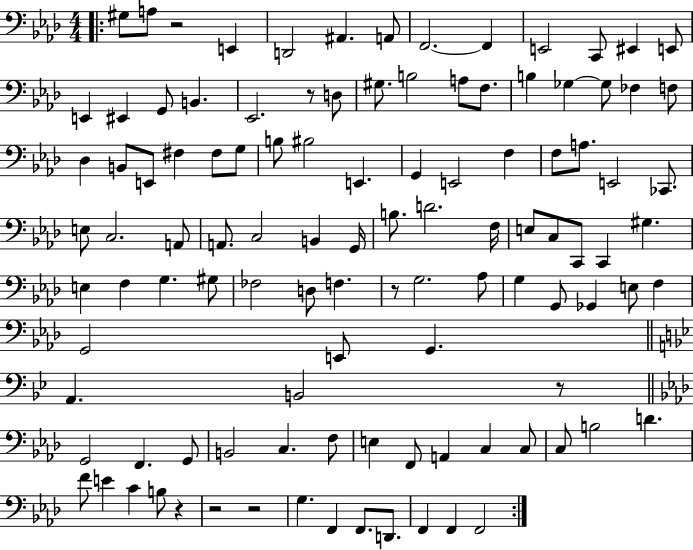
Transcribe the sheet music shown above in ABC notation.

X:1
T:
M:4/4
L:1/8
K:Ab clef=bass
|: ^G, =A, z4 =E,,2 | =D,,4 ^A,,3 =A,, | F,,6- F,,2 | =E,,4 C,, ^E,,2 =E,, |
=E,,2 ^E,,2 G,, =B,,3 | E,,6 z =D, | ^G,3/2 =B,4 =A, F,3/2 | =B,2 _G,2- _G, _F,2 =F, |
D,2 =B,, =E,, ^F,2 ^F, G, | =B, ^B,4 =E,,3 | G,,2 =E,,4 F,2 | F, =A,3/2 =E,,4 _C,,3/2 |
=E, C,6 =A,, | =A,,3/2 C,4 =B,,2 G,,/2 | =B,3/2 =D6 F,/2 | =E, C, C,, C,,2 ^G,3 |
=E,2 F,2 G,3 ^G, | _F,4 =D, =F,3 | z G,6 A, | G,2 G,, _G,,2 =E, F,2 |
G,,4 =E,, G,,3 ||
K:Gm clef=bass
A,,3 =B,,4 z ||
K:Ab clef=bass
G,,4 F,,3 G,, | =B,,4 C,3 F, | =E,2 F,, =A,,2 C,2 C, | C, =B,4 =D3 |
F =E2 C2 =B, z2 | z4 z4 | G,3 F,,2 F,,3/2 =D,,3/2 | F,,2 F,,2 F,,4 :|